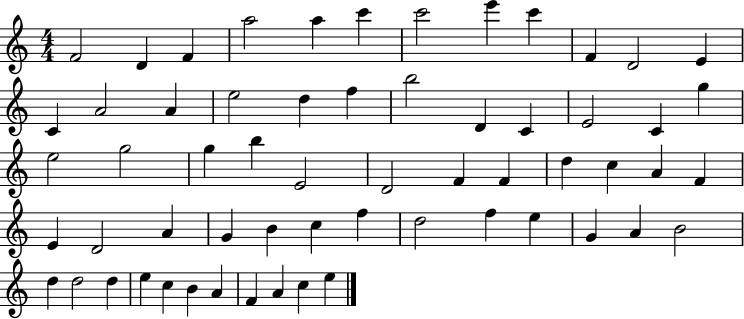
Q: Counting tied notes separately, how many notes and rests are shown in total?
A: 60